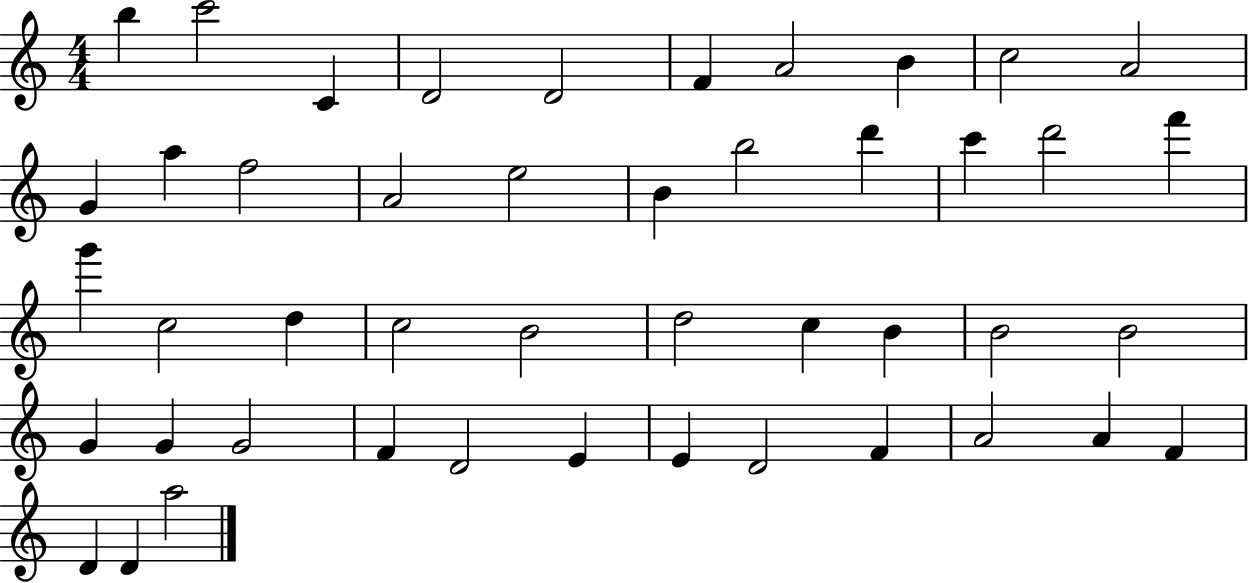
{
  \clef treble
  \numericTimeSignature
  \time 4/4
  \key c \major
  b''4 c'''2 c'4 | d'2 d'2 | f'4 a'2 b'4 | c''2 a'2 | \break g'4 a''4 f''2 | a'2 e''2 | b'4 b''2 d'''4 | c'''4 d'''2 f'''4 | \break g'''4 c''2 d''4 | c''2 b'2 | d''2 c''4 b'4 | b'2 b'2 | \break g'4 g'4 g'2 | f'4 d'2 e'4 | e'4 d'2 f'4 | a'2 a'4 f'4 | \break d'4 d'4 a''2 | \bar "|."
}